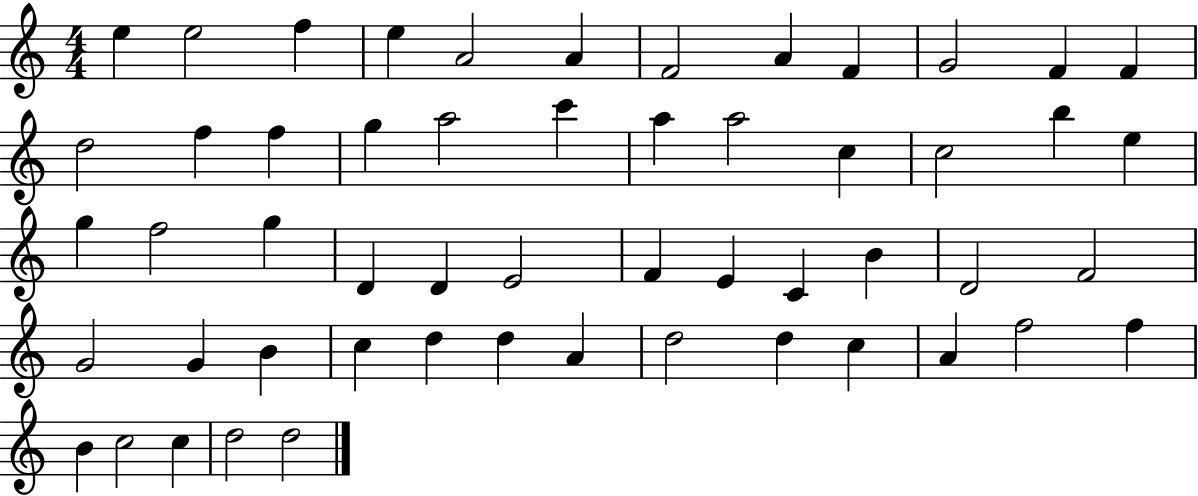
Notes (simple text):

E5/q E5/h F5/q E5/q A4/h A4/q F4/h A4/q F4/q G4/h F4/q F4/q D5/h F5/q F5/q G5/q A5/h C6/q A5/q A5/h C5/q C5/h B5/q E5/q G5/q F5/h G5/q D4/q D4/q E4/h F4/q E4/q C4/q B4/q D4/h F4/h G4/h G4/q B4/q C5/q D5/q D5/q A4/q D5/h D5/q C5/q A4/q F5/h F5/q B4/q C5/h C5/q D5/h D5/h